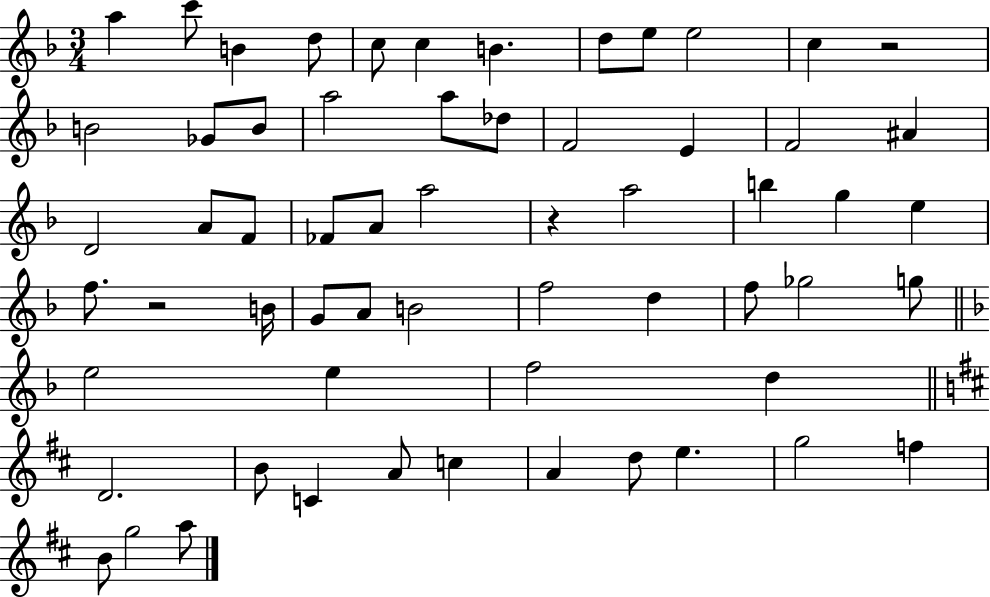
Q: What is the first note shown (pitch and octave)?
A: A5